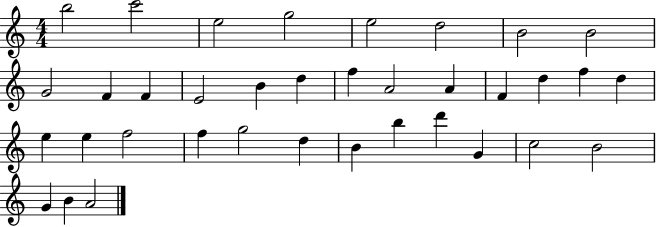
X:1
T:
M:4/4
L:1/8
K:C
b4 c'4 | e4 g4 | e4 d4 | B4 B4 |
G4 F2 F2 | E4 B2 d2 | f2 A4 A2 | F2 d2 f2 d2 |
e2 e2 f4 | f2 g4 d2 | B2 b2 d'2 G2 | c4 B4 |
G2 B2 A4 |]